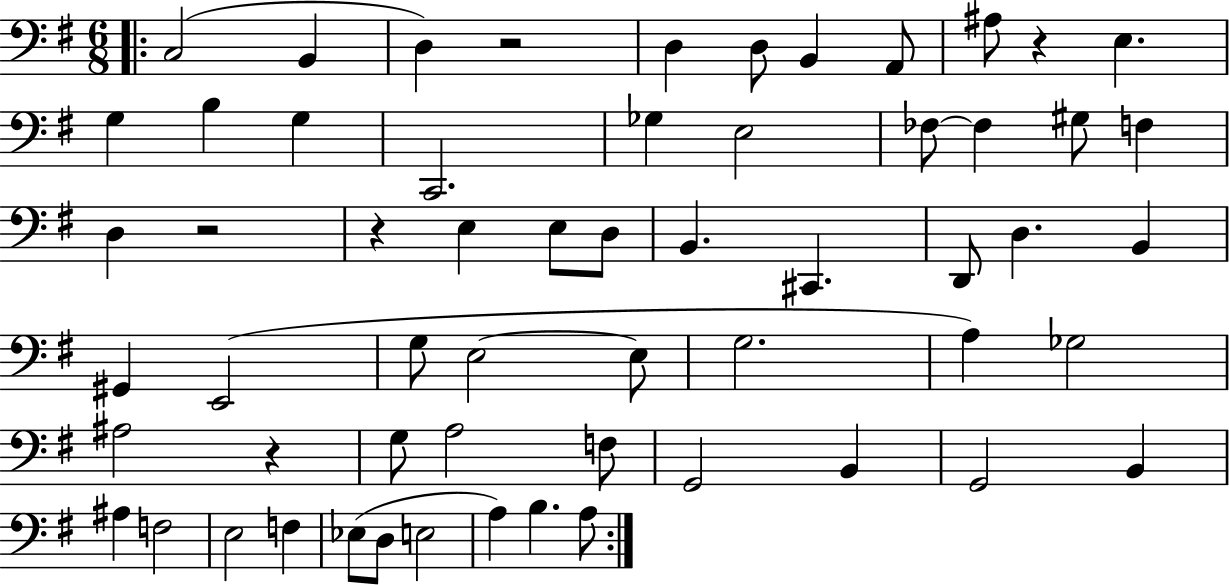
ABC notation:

X:1
T:
M:6/8
L:1/8
K:G clef=bass
|: (C,4 B,,2 | D,2) z4 | D,2 D, B,,2 A,, | ^A, z2 E,3 |
G,2 B,2 G,2 | C,,6 | _G,2 E,4 | _F,- _F,2 ^G, =F,2 |
D,2 z4 | z2 E,2 E, D, | B,,3 ^C,,3 | D,, D,3 B,,2 |
^G,,2 (E,,4 | G, E,4- E, | G,6 | A,2) _G,4 |
^A,4 z2 | G, A,4 =F, | G,,4 B,,2 | G,,4 B,,2 |
^A,2 =F,4 | E,4 =F,2 | (_E, D, =E,4 | A,2) B,3 A, :|